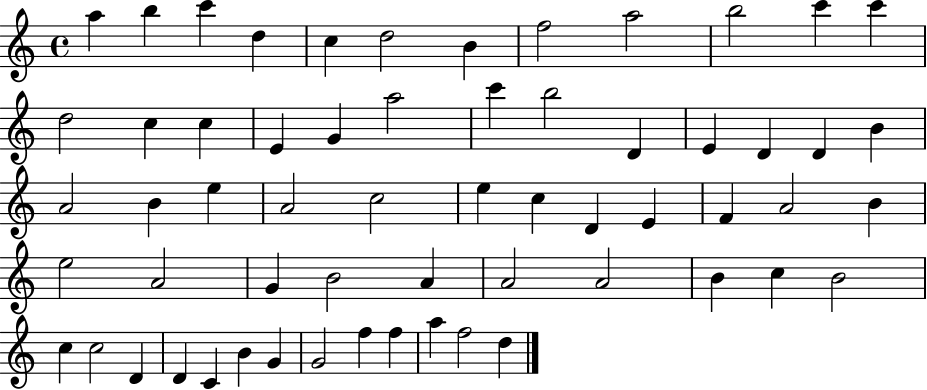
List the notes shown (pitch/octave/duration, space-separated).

A5/q B5/q C6/q D5/q C5/q D5/h B4/q F5/h A5/h B5/h C6/q C6/q D5/h C5/q C5/q E4/q G4/q A5/h C6/q B5/h D4/q E4/q D4/q D4/q B4/q A4/h B4/q E5/q A4/h C5/h E5/q C5/q D4/q E4/q F4/q A4/h B4/q E5/h A4/h G4/q B4/h A4/q A4/h A4/h B4/q C5/q B4/h C5/q C5/h D4/q D4/q C4/q B4/q G4/q G4/h F5/q F5/q A5/q F5/h D5/q